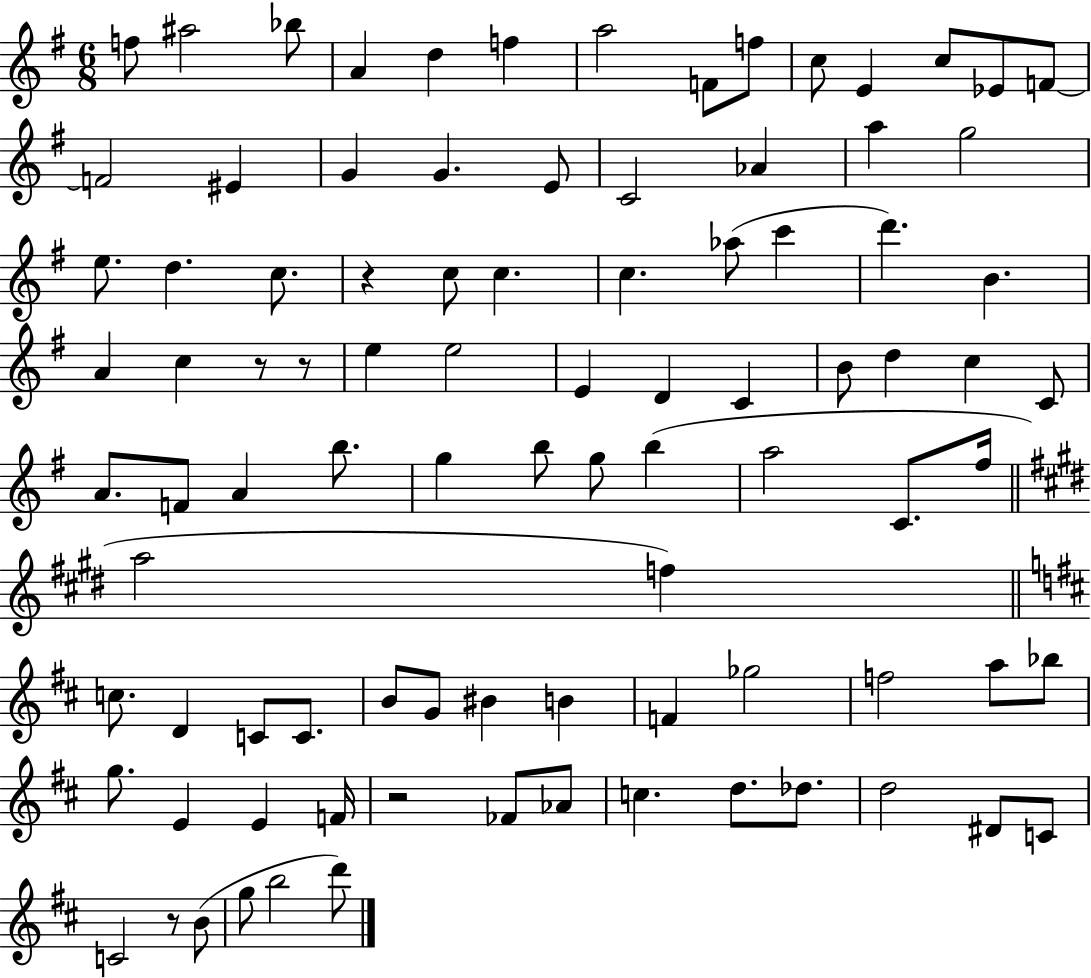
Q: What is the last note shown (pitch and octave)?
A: D6